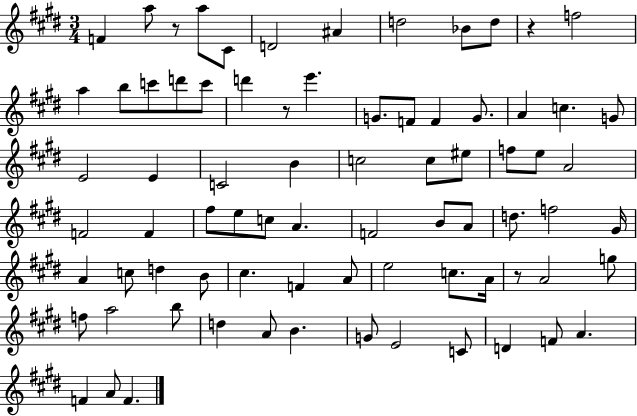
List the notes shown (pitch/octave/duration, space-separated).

F4/q A5/e R/e A5/e C#4/e D4/h A#4/q D5/h Bb4/e D5/e R/q F5/h A5/q B5/e C6/e D6/e C6/e D6/q R/e E6/q. G4/e. F4/e F4/q G4/e. A4/q C5/q. G4/e E4/h E4/q C4/h B4/q C5/h C5/e E#5/e F5/e E5/e A4/h F4/h F4/q F#5/e E5/e C5/e A4/q. F4/h B4/e A4/e D5/e. F5/h G#4/s A4/q C5/e D5/q B4/e C#5/q. F4/q A4/e E5/h C5/e. A4/s R/e A4/h G5/e F5/e A5/h B5/e D5/q A4/e B4/q. G4/e E4/h C4/e D4/q F4/e A4/q. F4/q A4/e F4/q.